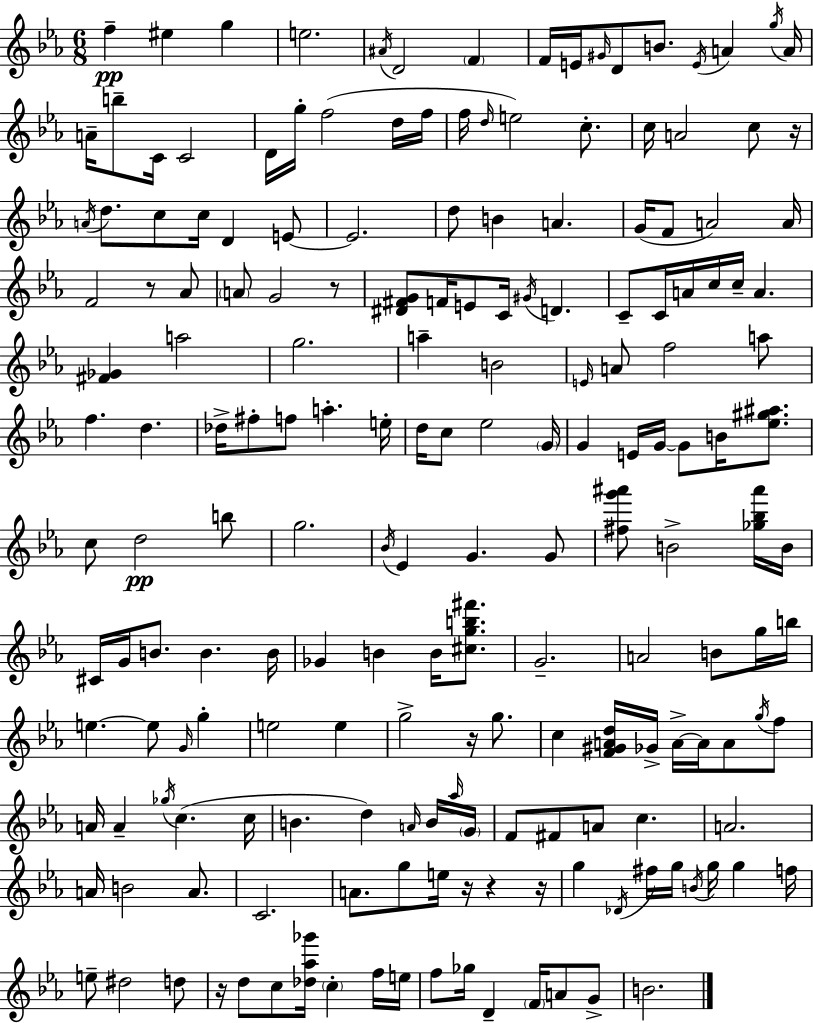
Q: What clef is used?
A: treble